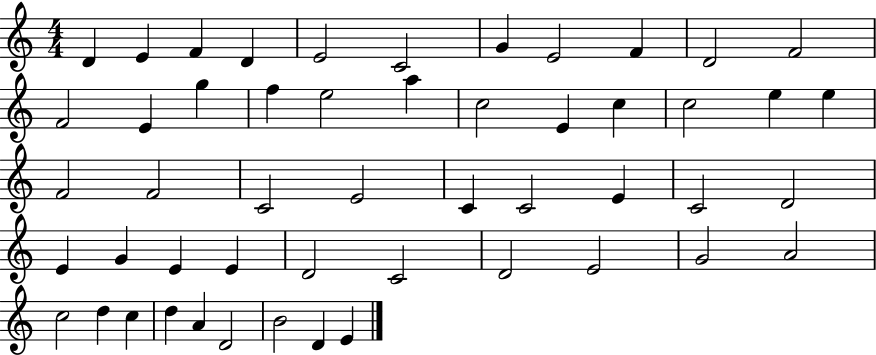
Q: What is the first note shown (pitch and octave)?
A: D4